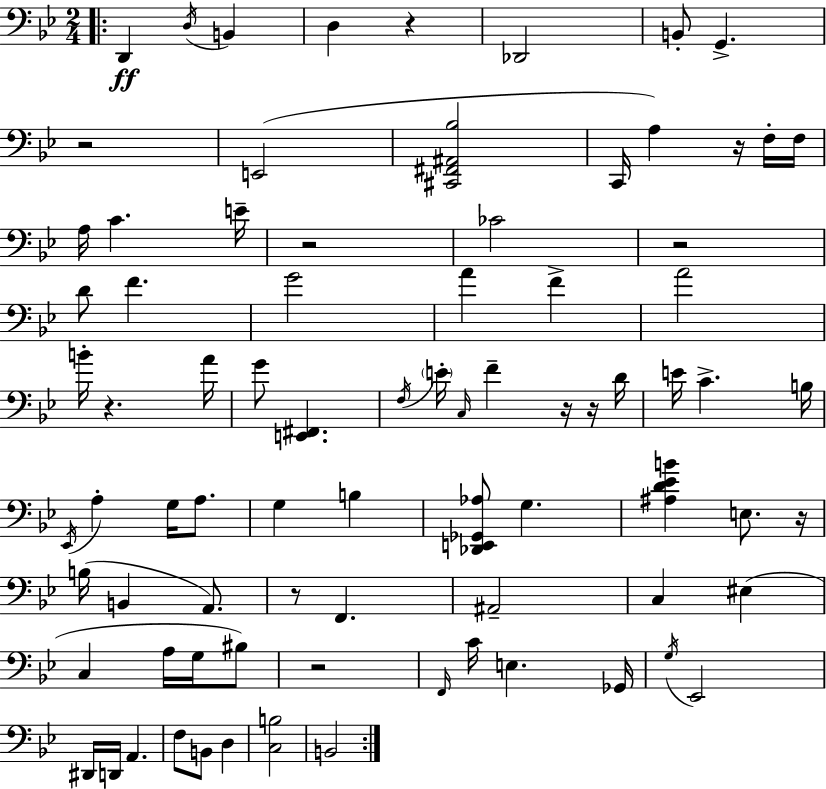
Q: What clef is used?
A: bass